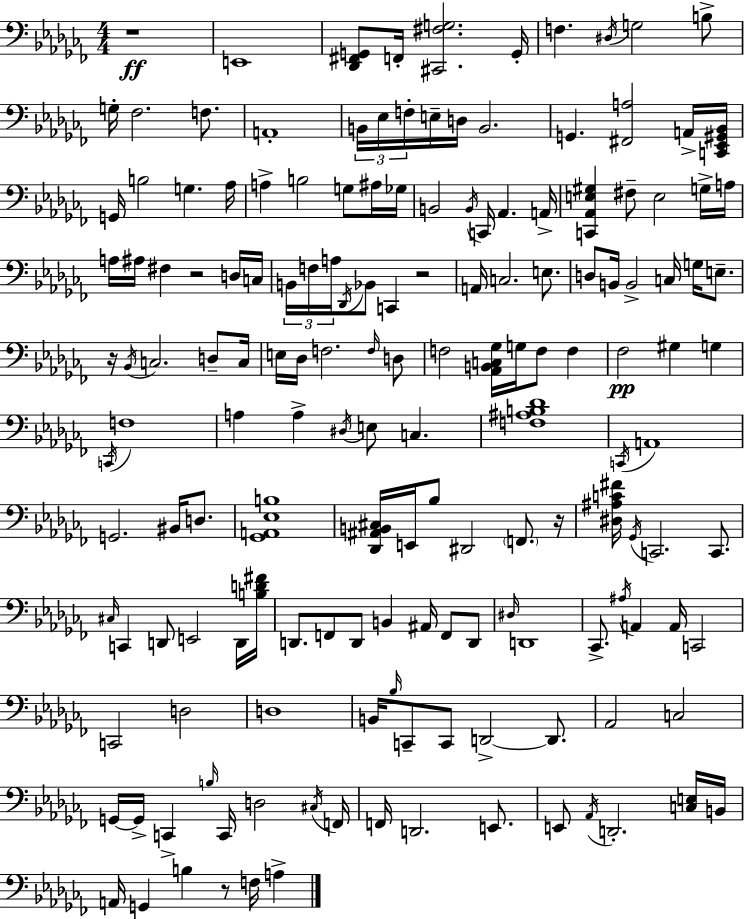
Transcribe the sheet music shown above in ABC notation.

X:1
T:
M:4/4
L:1/8
K:Abm clef=bass
!ff!z8 | =E,,8 | [D,,^F,,=G,,] .=F,,/2 [^C,,^F,=G,]6 .=G,,/2 | =F,3 {/^D,/2} =G,4 !accent!=B, |
.=G,/2 F,6 =F,3/2 | .=A,,8 | (3=B,,/2 E,/2 .=F,/2 !tenuto!=E,/2 =D,/2 =B,,6 | =G,,3 [^F,,=A,]4 !accent!=A,,/2 [=C,,E,,^G,,B,,]/2 |
=G,,/2 =B,4 =G,3 A,/2 | !accent!=A,2 =B,4 =G, ^A,/2 _G,/2 | =B,,4 {/=B,,/2} =C,,/2 A,,3 !accent!=A,,/2 | [=C,,A,,=E,^G,]2 !tenuto!^F, =E,4 !accent!=G,/2 =A,/2 |
=A,/2 ^A,/2 ^F,2 z4 =D,/2 =C,/2 | (3=B,,/2 =F,/2 =A,/2 {/D,,/2} _B,, =C,,2 z4 | =A,,/2 =C,6 =E,3/2 | =D, =B,,/2 !accent!=B,,4 =C,/2 =G,/2 !tenuto!=E,3/2 |
z/2 {/B,,/2} =C,6 !tenuto!=D, =C,/2 | =E,/2 D,/2 =F,6 {=F,/2} =D, | =F,4 [A,,=B,,=C,G,]/2 =G,/2 =F, =F,2 | !pp!F,4 ^G,2 =G,2 |
{/=C,,/2} =F,8 | =A,2 !accent!=A,2 {/^D,/2} =E, =C,3 | [=F,^A,=B,D]8 | {/=C,,/2} =A,,8 |
=G,,6 ^B,,/2 =D,3/2 | [G,,=A,,E,=B,]8 | [D,,^A,,=B,,^C,]/2 =E,,/2 _B, ^D,,4 =F,,3/2 z/2 | [^D,^A,=C^F]/2 {/G,,/2} =C,,6 =C,,3/2 |
{^C,/2} =C,,2 =D,, =E,,4 =D,,/2 [=B,=D^F]/2 | =D,,3/2 =F,, =D,, =B,,2 ^A,,/2 =F,, =D,, | {^D,/2} =D,,8 | !accent!C,,3/2 {/^A,/2} =A,,2 =A,,/2 =C,,4 |
=C,,4 =D,4 | =D,8 | =B,,/2 {_B,/2} !tenuto!=C,, =C,, !accent!=D,,4- =D,,3/2 | A,,4 =C,4 |
=G,,/2- !accent!=G,,/2 !accent!=C,,2 {=B,/2} =C,,/2 =D,4 {/^C,/2} =F,,/2 | =F,,/2 =D,,6 =E,,3/2 | =E,, {/A,,/2} .=D,,6 [=C,=E,]/2 =B,,/2 | =A,,/2 =G,,2 =B,2 z =F,/2 !accent!=A,2 |]